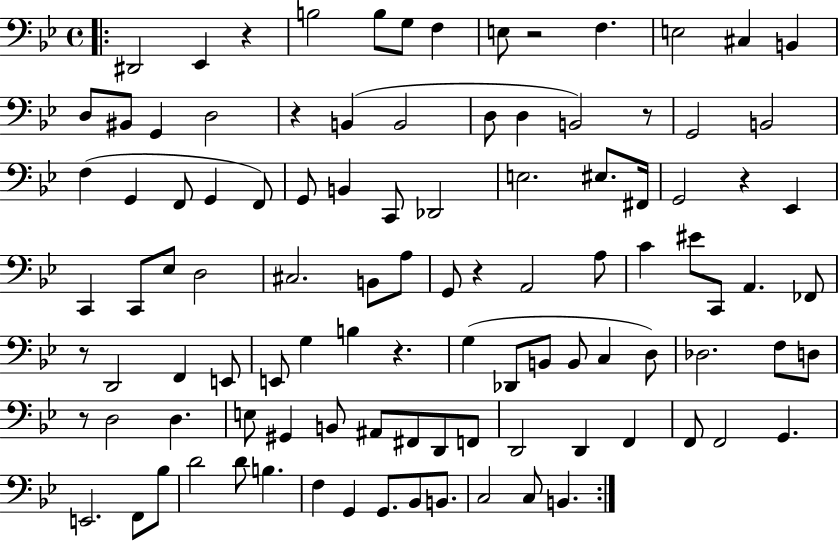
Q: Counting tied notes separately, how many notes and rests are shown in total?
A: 104